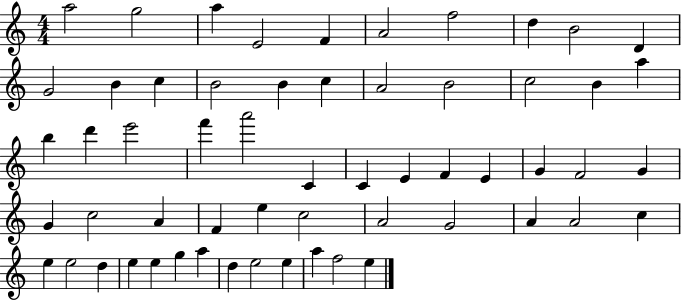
{
  \clef treble
  \numericTimeSignature
  \time 4/4
  \key c \major
  a''2 g''2 | a''4 e'2 f'4 | a'2 f''2 | d''4 b'2 d'4 | \break g'2 b'4 c''4 | b'2 b'4 c''4 | a'2 b'2 | c''2 b'4 a''4 | \break b''4 d'''4 e'''2 | f'''4 a'''2 c'4 | c'4 e'4 f'4 e'4 | g'4 f'2 g'4 | \break g'4 c''2 a'4 | f'4 e''4 c''2 | a'2 g'2 | a'4 a'2 c''4 | \break e''4 e''2 d''4 | e''4 e''4 g''4 a''4 | d''4 e''2 e''4 | a''4 f''2 e''4 | \break \bar "|."
}